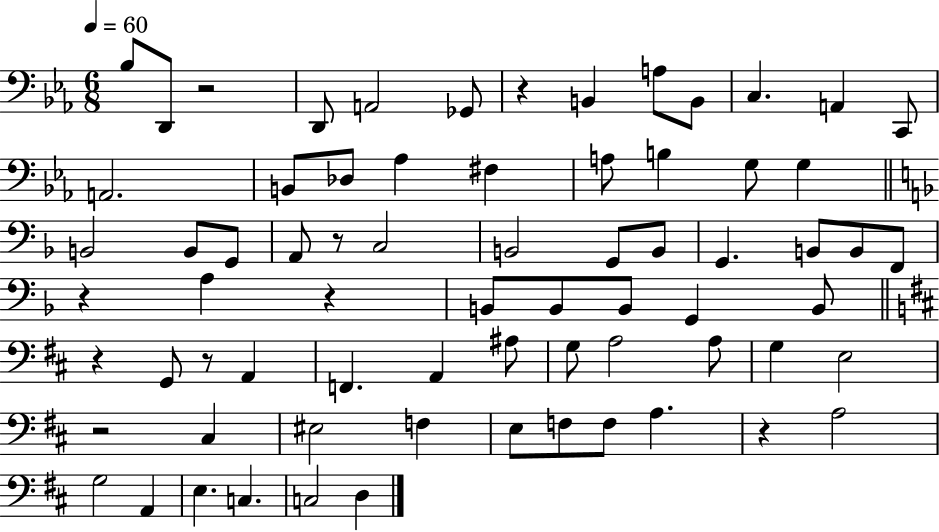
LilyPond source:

{
  \clef bass
  \numericTimeSignature
  \time 6/8
  \key ees \major
  \tempo 4 = 60
  bes8 d,8 r2 | d,8 a,2 ges,8 | r4 b,4 a8 b,8 | c4. a,4 c,8 | \break a,2. | b,8 des8 aes4 fis4 | a8 b4 g8 g4 | \bar "||" \break \key f \major b,2 b,8 g,8 | a,8 r8 c2 | b,2 g,8 b,8 | g,4. b,8 b,8 f,8 | \break r4 a4 r4 | b,8 b,8 b,8 g,4 b,8 | \bar "||" \break \key d \major r4 g,8 r8 a,4 | f,4. a,4 ais8 | g8 a2 a8 | g4 e2 | \break r2 cis4 | eis2 f4 | e8 f8 f8 a4. | r4 a2 | \break g2 a,4 | e4. c4. | c2 d4 | \bar "|."
}